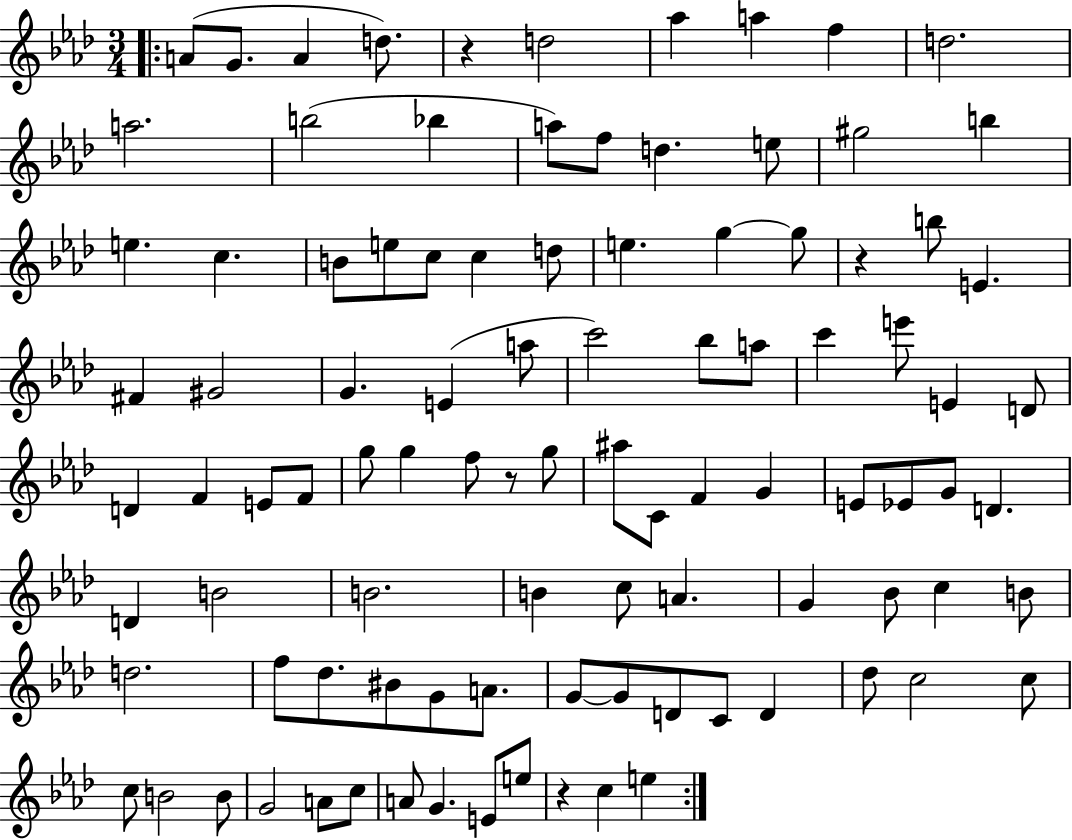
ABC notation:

X:1
T:
M:3/4
L:1/8
K:Ab
|: (=A G3/2 =A2 =d3/2) | z2 =d4 | a2 =a2 f2 | =d6 |
=a6 | (=b4 _b2 | =a) f =d3 =e | ^g4 =b2 |
=e3 c3 | =B =e c c2 =d | =e3 g2- g | z2 =b =E3 |
^F2 ^G4 | G3 (=E2 =a | c'4) b =a | c'2 =e' =E2 =D |
=D2 F2 =E F | g g2 f z g | ^a C F2 G2 | =E _E G =D3 |
=D2 =B4 | =B6 | =B2 c =A3 | G2 B c2 =B |
=d6 | f d3/2 ^B G =A3/2 | G- G =D C =D2 | d c4 c |
c =B4 =B | G4 =A c | =A G3 =E =e | z2 c2 =e2 :|